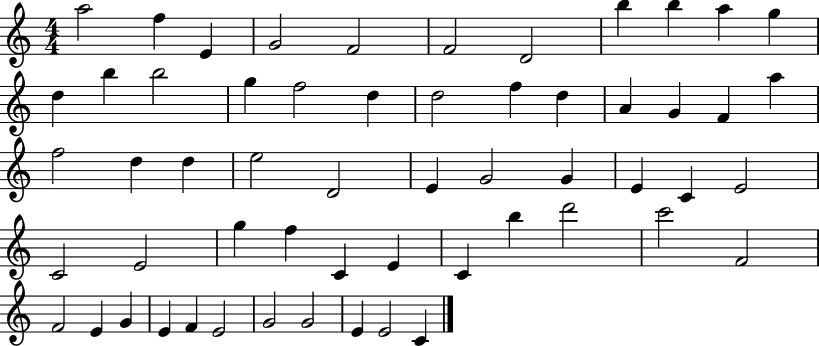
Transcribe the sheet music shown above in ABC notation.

X:1
T:
M:4/4
L:1/8
K:C
a4 f2 E2 | G4 F4 | F4 D4 | b2 b2 a2 g2 |
d2 b2 b4 | g2 f4 d2 | d4 f2 d2 | A2 G2 F2 a2 |
f4 d2 d2 | e4 D4 | E2 G4 G2 | E2 C2 E4 |
C4 E4 | g2 f2 C2 E2 | C2 b2 d'4 | c'4 F4 |
F4 E2 G2 | E2 F2 E4 | G4 G4 | E2 E4 C2 |]